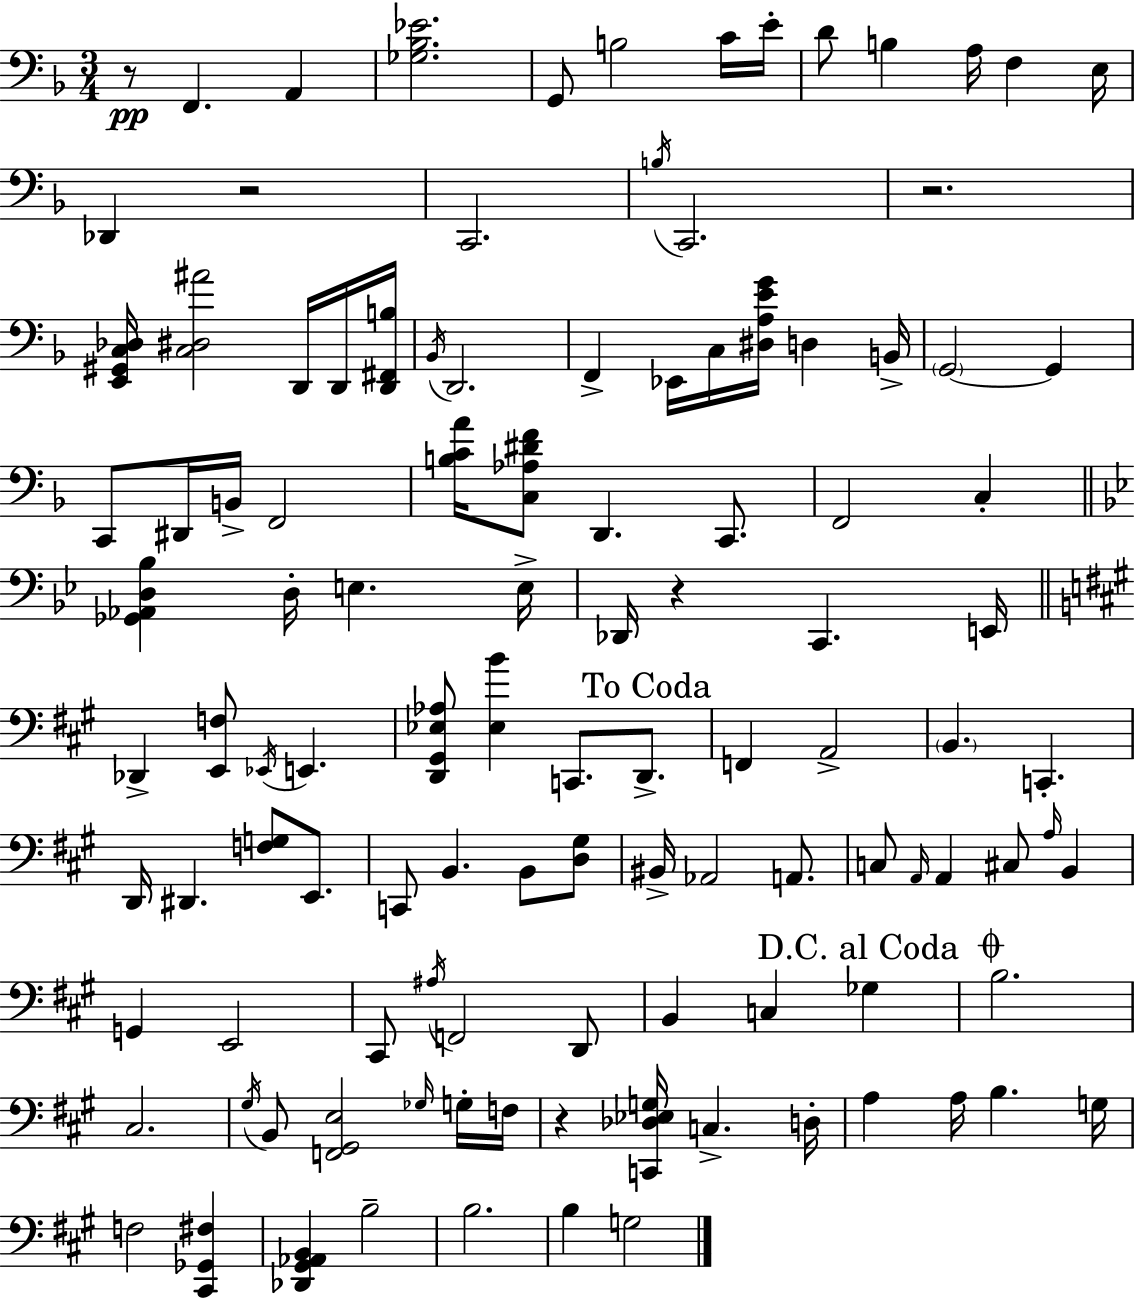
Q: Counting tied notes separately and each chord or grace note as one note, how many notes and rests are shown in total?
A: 113